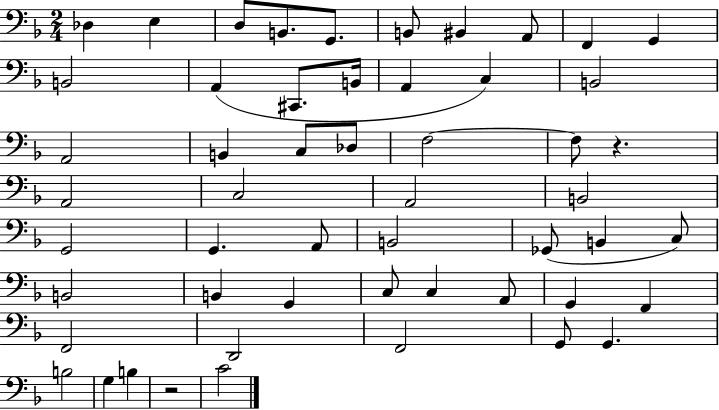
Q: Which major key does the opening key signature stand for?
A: F major